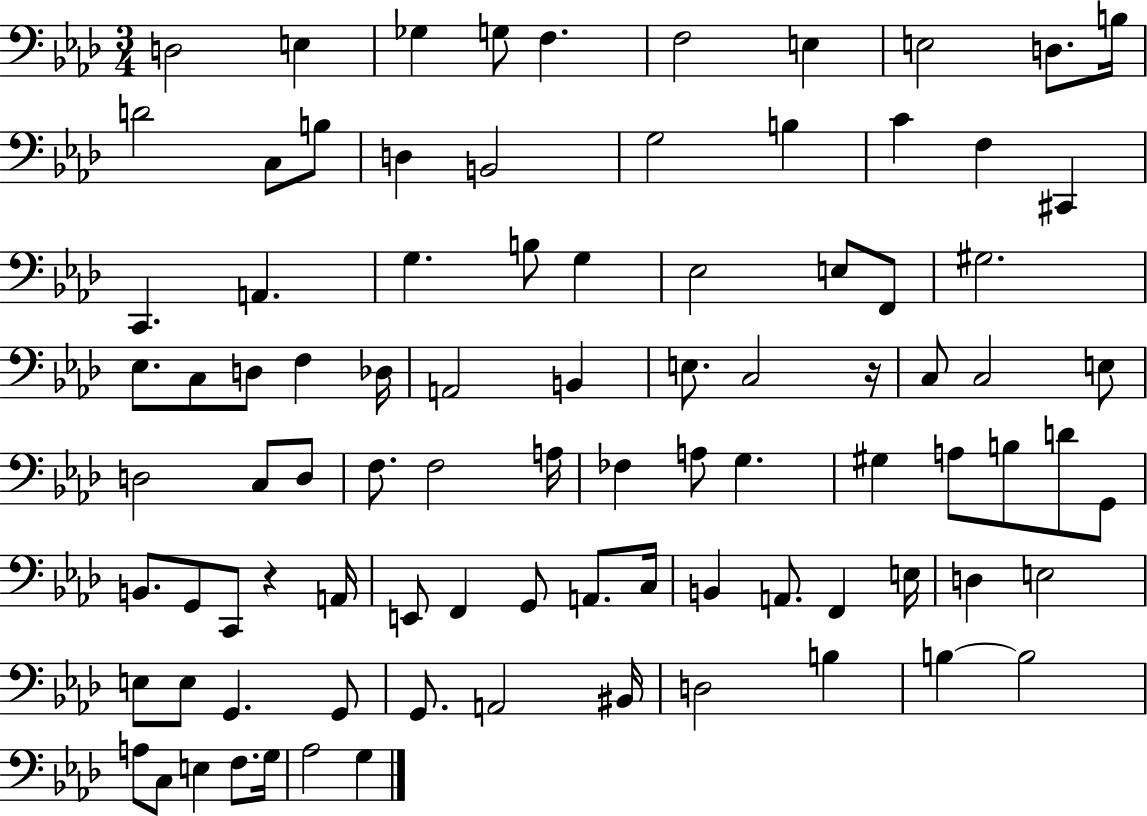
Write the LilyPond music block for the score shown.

{
  \clef bass
  \numericTimeSignature
  \time 3/4
  \key aes \major
  d2 e4 | ges4 g8 f4. | f2 e4 | e2 d8. b16 | \break d'2 c8 b8 | d4 b,2 | g2 b4 | c'4 f4 cis,4 | \break c,4. a,4. | g4. b8 g4 | ees2 e8 f,8 | gis2. | \break ees8. c8 d8 f4 des16 | a,2 b,4 | e8. c2 r16 | c8 c2 e8 | \break d2 c8 d8 | f8. f2 a16 | fes4 a8 g4. | gis4 a8 b8 d'8 g,8 | \break b,8. g,8 c,8 r4 a,16 | e,8 f,4 g,8 a,8. c16 | b,4 a,8. f,4 e16 | d4 e2 | \break e8 e8 g,4. g,8 | g,8. a,2 bis,16 | d2 b4 | b4~ b2 | \break a8 c8 e4 f8. g16 | aes2 g4 | \bar "|."
}